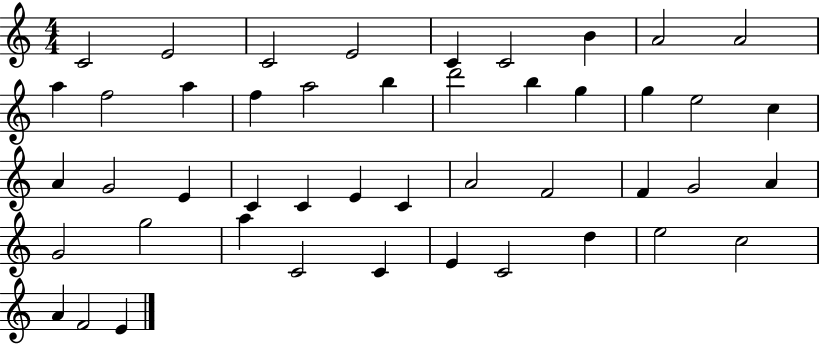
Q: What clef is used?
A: treble